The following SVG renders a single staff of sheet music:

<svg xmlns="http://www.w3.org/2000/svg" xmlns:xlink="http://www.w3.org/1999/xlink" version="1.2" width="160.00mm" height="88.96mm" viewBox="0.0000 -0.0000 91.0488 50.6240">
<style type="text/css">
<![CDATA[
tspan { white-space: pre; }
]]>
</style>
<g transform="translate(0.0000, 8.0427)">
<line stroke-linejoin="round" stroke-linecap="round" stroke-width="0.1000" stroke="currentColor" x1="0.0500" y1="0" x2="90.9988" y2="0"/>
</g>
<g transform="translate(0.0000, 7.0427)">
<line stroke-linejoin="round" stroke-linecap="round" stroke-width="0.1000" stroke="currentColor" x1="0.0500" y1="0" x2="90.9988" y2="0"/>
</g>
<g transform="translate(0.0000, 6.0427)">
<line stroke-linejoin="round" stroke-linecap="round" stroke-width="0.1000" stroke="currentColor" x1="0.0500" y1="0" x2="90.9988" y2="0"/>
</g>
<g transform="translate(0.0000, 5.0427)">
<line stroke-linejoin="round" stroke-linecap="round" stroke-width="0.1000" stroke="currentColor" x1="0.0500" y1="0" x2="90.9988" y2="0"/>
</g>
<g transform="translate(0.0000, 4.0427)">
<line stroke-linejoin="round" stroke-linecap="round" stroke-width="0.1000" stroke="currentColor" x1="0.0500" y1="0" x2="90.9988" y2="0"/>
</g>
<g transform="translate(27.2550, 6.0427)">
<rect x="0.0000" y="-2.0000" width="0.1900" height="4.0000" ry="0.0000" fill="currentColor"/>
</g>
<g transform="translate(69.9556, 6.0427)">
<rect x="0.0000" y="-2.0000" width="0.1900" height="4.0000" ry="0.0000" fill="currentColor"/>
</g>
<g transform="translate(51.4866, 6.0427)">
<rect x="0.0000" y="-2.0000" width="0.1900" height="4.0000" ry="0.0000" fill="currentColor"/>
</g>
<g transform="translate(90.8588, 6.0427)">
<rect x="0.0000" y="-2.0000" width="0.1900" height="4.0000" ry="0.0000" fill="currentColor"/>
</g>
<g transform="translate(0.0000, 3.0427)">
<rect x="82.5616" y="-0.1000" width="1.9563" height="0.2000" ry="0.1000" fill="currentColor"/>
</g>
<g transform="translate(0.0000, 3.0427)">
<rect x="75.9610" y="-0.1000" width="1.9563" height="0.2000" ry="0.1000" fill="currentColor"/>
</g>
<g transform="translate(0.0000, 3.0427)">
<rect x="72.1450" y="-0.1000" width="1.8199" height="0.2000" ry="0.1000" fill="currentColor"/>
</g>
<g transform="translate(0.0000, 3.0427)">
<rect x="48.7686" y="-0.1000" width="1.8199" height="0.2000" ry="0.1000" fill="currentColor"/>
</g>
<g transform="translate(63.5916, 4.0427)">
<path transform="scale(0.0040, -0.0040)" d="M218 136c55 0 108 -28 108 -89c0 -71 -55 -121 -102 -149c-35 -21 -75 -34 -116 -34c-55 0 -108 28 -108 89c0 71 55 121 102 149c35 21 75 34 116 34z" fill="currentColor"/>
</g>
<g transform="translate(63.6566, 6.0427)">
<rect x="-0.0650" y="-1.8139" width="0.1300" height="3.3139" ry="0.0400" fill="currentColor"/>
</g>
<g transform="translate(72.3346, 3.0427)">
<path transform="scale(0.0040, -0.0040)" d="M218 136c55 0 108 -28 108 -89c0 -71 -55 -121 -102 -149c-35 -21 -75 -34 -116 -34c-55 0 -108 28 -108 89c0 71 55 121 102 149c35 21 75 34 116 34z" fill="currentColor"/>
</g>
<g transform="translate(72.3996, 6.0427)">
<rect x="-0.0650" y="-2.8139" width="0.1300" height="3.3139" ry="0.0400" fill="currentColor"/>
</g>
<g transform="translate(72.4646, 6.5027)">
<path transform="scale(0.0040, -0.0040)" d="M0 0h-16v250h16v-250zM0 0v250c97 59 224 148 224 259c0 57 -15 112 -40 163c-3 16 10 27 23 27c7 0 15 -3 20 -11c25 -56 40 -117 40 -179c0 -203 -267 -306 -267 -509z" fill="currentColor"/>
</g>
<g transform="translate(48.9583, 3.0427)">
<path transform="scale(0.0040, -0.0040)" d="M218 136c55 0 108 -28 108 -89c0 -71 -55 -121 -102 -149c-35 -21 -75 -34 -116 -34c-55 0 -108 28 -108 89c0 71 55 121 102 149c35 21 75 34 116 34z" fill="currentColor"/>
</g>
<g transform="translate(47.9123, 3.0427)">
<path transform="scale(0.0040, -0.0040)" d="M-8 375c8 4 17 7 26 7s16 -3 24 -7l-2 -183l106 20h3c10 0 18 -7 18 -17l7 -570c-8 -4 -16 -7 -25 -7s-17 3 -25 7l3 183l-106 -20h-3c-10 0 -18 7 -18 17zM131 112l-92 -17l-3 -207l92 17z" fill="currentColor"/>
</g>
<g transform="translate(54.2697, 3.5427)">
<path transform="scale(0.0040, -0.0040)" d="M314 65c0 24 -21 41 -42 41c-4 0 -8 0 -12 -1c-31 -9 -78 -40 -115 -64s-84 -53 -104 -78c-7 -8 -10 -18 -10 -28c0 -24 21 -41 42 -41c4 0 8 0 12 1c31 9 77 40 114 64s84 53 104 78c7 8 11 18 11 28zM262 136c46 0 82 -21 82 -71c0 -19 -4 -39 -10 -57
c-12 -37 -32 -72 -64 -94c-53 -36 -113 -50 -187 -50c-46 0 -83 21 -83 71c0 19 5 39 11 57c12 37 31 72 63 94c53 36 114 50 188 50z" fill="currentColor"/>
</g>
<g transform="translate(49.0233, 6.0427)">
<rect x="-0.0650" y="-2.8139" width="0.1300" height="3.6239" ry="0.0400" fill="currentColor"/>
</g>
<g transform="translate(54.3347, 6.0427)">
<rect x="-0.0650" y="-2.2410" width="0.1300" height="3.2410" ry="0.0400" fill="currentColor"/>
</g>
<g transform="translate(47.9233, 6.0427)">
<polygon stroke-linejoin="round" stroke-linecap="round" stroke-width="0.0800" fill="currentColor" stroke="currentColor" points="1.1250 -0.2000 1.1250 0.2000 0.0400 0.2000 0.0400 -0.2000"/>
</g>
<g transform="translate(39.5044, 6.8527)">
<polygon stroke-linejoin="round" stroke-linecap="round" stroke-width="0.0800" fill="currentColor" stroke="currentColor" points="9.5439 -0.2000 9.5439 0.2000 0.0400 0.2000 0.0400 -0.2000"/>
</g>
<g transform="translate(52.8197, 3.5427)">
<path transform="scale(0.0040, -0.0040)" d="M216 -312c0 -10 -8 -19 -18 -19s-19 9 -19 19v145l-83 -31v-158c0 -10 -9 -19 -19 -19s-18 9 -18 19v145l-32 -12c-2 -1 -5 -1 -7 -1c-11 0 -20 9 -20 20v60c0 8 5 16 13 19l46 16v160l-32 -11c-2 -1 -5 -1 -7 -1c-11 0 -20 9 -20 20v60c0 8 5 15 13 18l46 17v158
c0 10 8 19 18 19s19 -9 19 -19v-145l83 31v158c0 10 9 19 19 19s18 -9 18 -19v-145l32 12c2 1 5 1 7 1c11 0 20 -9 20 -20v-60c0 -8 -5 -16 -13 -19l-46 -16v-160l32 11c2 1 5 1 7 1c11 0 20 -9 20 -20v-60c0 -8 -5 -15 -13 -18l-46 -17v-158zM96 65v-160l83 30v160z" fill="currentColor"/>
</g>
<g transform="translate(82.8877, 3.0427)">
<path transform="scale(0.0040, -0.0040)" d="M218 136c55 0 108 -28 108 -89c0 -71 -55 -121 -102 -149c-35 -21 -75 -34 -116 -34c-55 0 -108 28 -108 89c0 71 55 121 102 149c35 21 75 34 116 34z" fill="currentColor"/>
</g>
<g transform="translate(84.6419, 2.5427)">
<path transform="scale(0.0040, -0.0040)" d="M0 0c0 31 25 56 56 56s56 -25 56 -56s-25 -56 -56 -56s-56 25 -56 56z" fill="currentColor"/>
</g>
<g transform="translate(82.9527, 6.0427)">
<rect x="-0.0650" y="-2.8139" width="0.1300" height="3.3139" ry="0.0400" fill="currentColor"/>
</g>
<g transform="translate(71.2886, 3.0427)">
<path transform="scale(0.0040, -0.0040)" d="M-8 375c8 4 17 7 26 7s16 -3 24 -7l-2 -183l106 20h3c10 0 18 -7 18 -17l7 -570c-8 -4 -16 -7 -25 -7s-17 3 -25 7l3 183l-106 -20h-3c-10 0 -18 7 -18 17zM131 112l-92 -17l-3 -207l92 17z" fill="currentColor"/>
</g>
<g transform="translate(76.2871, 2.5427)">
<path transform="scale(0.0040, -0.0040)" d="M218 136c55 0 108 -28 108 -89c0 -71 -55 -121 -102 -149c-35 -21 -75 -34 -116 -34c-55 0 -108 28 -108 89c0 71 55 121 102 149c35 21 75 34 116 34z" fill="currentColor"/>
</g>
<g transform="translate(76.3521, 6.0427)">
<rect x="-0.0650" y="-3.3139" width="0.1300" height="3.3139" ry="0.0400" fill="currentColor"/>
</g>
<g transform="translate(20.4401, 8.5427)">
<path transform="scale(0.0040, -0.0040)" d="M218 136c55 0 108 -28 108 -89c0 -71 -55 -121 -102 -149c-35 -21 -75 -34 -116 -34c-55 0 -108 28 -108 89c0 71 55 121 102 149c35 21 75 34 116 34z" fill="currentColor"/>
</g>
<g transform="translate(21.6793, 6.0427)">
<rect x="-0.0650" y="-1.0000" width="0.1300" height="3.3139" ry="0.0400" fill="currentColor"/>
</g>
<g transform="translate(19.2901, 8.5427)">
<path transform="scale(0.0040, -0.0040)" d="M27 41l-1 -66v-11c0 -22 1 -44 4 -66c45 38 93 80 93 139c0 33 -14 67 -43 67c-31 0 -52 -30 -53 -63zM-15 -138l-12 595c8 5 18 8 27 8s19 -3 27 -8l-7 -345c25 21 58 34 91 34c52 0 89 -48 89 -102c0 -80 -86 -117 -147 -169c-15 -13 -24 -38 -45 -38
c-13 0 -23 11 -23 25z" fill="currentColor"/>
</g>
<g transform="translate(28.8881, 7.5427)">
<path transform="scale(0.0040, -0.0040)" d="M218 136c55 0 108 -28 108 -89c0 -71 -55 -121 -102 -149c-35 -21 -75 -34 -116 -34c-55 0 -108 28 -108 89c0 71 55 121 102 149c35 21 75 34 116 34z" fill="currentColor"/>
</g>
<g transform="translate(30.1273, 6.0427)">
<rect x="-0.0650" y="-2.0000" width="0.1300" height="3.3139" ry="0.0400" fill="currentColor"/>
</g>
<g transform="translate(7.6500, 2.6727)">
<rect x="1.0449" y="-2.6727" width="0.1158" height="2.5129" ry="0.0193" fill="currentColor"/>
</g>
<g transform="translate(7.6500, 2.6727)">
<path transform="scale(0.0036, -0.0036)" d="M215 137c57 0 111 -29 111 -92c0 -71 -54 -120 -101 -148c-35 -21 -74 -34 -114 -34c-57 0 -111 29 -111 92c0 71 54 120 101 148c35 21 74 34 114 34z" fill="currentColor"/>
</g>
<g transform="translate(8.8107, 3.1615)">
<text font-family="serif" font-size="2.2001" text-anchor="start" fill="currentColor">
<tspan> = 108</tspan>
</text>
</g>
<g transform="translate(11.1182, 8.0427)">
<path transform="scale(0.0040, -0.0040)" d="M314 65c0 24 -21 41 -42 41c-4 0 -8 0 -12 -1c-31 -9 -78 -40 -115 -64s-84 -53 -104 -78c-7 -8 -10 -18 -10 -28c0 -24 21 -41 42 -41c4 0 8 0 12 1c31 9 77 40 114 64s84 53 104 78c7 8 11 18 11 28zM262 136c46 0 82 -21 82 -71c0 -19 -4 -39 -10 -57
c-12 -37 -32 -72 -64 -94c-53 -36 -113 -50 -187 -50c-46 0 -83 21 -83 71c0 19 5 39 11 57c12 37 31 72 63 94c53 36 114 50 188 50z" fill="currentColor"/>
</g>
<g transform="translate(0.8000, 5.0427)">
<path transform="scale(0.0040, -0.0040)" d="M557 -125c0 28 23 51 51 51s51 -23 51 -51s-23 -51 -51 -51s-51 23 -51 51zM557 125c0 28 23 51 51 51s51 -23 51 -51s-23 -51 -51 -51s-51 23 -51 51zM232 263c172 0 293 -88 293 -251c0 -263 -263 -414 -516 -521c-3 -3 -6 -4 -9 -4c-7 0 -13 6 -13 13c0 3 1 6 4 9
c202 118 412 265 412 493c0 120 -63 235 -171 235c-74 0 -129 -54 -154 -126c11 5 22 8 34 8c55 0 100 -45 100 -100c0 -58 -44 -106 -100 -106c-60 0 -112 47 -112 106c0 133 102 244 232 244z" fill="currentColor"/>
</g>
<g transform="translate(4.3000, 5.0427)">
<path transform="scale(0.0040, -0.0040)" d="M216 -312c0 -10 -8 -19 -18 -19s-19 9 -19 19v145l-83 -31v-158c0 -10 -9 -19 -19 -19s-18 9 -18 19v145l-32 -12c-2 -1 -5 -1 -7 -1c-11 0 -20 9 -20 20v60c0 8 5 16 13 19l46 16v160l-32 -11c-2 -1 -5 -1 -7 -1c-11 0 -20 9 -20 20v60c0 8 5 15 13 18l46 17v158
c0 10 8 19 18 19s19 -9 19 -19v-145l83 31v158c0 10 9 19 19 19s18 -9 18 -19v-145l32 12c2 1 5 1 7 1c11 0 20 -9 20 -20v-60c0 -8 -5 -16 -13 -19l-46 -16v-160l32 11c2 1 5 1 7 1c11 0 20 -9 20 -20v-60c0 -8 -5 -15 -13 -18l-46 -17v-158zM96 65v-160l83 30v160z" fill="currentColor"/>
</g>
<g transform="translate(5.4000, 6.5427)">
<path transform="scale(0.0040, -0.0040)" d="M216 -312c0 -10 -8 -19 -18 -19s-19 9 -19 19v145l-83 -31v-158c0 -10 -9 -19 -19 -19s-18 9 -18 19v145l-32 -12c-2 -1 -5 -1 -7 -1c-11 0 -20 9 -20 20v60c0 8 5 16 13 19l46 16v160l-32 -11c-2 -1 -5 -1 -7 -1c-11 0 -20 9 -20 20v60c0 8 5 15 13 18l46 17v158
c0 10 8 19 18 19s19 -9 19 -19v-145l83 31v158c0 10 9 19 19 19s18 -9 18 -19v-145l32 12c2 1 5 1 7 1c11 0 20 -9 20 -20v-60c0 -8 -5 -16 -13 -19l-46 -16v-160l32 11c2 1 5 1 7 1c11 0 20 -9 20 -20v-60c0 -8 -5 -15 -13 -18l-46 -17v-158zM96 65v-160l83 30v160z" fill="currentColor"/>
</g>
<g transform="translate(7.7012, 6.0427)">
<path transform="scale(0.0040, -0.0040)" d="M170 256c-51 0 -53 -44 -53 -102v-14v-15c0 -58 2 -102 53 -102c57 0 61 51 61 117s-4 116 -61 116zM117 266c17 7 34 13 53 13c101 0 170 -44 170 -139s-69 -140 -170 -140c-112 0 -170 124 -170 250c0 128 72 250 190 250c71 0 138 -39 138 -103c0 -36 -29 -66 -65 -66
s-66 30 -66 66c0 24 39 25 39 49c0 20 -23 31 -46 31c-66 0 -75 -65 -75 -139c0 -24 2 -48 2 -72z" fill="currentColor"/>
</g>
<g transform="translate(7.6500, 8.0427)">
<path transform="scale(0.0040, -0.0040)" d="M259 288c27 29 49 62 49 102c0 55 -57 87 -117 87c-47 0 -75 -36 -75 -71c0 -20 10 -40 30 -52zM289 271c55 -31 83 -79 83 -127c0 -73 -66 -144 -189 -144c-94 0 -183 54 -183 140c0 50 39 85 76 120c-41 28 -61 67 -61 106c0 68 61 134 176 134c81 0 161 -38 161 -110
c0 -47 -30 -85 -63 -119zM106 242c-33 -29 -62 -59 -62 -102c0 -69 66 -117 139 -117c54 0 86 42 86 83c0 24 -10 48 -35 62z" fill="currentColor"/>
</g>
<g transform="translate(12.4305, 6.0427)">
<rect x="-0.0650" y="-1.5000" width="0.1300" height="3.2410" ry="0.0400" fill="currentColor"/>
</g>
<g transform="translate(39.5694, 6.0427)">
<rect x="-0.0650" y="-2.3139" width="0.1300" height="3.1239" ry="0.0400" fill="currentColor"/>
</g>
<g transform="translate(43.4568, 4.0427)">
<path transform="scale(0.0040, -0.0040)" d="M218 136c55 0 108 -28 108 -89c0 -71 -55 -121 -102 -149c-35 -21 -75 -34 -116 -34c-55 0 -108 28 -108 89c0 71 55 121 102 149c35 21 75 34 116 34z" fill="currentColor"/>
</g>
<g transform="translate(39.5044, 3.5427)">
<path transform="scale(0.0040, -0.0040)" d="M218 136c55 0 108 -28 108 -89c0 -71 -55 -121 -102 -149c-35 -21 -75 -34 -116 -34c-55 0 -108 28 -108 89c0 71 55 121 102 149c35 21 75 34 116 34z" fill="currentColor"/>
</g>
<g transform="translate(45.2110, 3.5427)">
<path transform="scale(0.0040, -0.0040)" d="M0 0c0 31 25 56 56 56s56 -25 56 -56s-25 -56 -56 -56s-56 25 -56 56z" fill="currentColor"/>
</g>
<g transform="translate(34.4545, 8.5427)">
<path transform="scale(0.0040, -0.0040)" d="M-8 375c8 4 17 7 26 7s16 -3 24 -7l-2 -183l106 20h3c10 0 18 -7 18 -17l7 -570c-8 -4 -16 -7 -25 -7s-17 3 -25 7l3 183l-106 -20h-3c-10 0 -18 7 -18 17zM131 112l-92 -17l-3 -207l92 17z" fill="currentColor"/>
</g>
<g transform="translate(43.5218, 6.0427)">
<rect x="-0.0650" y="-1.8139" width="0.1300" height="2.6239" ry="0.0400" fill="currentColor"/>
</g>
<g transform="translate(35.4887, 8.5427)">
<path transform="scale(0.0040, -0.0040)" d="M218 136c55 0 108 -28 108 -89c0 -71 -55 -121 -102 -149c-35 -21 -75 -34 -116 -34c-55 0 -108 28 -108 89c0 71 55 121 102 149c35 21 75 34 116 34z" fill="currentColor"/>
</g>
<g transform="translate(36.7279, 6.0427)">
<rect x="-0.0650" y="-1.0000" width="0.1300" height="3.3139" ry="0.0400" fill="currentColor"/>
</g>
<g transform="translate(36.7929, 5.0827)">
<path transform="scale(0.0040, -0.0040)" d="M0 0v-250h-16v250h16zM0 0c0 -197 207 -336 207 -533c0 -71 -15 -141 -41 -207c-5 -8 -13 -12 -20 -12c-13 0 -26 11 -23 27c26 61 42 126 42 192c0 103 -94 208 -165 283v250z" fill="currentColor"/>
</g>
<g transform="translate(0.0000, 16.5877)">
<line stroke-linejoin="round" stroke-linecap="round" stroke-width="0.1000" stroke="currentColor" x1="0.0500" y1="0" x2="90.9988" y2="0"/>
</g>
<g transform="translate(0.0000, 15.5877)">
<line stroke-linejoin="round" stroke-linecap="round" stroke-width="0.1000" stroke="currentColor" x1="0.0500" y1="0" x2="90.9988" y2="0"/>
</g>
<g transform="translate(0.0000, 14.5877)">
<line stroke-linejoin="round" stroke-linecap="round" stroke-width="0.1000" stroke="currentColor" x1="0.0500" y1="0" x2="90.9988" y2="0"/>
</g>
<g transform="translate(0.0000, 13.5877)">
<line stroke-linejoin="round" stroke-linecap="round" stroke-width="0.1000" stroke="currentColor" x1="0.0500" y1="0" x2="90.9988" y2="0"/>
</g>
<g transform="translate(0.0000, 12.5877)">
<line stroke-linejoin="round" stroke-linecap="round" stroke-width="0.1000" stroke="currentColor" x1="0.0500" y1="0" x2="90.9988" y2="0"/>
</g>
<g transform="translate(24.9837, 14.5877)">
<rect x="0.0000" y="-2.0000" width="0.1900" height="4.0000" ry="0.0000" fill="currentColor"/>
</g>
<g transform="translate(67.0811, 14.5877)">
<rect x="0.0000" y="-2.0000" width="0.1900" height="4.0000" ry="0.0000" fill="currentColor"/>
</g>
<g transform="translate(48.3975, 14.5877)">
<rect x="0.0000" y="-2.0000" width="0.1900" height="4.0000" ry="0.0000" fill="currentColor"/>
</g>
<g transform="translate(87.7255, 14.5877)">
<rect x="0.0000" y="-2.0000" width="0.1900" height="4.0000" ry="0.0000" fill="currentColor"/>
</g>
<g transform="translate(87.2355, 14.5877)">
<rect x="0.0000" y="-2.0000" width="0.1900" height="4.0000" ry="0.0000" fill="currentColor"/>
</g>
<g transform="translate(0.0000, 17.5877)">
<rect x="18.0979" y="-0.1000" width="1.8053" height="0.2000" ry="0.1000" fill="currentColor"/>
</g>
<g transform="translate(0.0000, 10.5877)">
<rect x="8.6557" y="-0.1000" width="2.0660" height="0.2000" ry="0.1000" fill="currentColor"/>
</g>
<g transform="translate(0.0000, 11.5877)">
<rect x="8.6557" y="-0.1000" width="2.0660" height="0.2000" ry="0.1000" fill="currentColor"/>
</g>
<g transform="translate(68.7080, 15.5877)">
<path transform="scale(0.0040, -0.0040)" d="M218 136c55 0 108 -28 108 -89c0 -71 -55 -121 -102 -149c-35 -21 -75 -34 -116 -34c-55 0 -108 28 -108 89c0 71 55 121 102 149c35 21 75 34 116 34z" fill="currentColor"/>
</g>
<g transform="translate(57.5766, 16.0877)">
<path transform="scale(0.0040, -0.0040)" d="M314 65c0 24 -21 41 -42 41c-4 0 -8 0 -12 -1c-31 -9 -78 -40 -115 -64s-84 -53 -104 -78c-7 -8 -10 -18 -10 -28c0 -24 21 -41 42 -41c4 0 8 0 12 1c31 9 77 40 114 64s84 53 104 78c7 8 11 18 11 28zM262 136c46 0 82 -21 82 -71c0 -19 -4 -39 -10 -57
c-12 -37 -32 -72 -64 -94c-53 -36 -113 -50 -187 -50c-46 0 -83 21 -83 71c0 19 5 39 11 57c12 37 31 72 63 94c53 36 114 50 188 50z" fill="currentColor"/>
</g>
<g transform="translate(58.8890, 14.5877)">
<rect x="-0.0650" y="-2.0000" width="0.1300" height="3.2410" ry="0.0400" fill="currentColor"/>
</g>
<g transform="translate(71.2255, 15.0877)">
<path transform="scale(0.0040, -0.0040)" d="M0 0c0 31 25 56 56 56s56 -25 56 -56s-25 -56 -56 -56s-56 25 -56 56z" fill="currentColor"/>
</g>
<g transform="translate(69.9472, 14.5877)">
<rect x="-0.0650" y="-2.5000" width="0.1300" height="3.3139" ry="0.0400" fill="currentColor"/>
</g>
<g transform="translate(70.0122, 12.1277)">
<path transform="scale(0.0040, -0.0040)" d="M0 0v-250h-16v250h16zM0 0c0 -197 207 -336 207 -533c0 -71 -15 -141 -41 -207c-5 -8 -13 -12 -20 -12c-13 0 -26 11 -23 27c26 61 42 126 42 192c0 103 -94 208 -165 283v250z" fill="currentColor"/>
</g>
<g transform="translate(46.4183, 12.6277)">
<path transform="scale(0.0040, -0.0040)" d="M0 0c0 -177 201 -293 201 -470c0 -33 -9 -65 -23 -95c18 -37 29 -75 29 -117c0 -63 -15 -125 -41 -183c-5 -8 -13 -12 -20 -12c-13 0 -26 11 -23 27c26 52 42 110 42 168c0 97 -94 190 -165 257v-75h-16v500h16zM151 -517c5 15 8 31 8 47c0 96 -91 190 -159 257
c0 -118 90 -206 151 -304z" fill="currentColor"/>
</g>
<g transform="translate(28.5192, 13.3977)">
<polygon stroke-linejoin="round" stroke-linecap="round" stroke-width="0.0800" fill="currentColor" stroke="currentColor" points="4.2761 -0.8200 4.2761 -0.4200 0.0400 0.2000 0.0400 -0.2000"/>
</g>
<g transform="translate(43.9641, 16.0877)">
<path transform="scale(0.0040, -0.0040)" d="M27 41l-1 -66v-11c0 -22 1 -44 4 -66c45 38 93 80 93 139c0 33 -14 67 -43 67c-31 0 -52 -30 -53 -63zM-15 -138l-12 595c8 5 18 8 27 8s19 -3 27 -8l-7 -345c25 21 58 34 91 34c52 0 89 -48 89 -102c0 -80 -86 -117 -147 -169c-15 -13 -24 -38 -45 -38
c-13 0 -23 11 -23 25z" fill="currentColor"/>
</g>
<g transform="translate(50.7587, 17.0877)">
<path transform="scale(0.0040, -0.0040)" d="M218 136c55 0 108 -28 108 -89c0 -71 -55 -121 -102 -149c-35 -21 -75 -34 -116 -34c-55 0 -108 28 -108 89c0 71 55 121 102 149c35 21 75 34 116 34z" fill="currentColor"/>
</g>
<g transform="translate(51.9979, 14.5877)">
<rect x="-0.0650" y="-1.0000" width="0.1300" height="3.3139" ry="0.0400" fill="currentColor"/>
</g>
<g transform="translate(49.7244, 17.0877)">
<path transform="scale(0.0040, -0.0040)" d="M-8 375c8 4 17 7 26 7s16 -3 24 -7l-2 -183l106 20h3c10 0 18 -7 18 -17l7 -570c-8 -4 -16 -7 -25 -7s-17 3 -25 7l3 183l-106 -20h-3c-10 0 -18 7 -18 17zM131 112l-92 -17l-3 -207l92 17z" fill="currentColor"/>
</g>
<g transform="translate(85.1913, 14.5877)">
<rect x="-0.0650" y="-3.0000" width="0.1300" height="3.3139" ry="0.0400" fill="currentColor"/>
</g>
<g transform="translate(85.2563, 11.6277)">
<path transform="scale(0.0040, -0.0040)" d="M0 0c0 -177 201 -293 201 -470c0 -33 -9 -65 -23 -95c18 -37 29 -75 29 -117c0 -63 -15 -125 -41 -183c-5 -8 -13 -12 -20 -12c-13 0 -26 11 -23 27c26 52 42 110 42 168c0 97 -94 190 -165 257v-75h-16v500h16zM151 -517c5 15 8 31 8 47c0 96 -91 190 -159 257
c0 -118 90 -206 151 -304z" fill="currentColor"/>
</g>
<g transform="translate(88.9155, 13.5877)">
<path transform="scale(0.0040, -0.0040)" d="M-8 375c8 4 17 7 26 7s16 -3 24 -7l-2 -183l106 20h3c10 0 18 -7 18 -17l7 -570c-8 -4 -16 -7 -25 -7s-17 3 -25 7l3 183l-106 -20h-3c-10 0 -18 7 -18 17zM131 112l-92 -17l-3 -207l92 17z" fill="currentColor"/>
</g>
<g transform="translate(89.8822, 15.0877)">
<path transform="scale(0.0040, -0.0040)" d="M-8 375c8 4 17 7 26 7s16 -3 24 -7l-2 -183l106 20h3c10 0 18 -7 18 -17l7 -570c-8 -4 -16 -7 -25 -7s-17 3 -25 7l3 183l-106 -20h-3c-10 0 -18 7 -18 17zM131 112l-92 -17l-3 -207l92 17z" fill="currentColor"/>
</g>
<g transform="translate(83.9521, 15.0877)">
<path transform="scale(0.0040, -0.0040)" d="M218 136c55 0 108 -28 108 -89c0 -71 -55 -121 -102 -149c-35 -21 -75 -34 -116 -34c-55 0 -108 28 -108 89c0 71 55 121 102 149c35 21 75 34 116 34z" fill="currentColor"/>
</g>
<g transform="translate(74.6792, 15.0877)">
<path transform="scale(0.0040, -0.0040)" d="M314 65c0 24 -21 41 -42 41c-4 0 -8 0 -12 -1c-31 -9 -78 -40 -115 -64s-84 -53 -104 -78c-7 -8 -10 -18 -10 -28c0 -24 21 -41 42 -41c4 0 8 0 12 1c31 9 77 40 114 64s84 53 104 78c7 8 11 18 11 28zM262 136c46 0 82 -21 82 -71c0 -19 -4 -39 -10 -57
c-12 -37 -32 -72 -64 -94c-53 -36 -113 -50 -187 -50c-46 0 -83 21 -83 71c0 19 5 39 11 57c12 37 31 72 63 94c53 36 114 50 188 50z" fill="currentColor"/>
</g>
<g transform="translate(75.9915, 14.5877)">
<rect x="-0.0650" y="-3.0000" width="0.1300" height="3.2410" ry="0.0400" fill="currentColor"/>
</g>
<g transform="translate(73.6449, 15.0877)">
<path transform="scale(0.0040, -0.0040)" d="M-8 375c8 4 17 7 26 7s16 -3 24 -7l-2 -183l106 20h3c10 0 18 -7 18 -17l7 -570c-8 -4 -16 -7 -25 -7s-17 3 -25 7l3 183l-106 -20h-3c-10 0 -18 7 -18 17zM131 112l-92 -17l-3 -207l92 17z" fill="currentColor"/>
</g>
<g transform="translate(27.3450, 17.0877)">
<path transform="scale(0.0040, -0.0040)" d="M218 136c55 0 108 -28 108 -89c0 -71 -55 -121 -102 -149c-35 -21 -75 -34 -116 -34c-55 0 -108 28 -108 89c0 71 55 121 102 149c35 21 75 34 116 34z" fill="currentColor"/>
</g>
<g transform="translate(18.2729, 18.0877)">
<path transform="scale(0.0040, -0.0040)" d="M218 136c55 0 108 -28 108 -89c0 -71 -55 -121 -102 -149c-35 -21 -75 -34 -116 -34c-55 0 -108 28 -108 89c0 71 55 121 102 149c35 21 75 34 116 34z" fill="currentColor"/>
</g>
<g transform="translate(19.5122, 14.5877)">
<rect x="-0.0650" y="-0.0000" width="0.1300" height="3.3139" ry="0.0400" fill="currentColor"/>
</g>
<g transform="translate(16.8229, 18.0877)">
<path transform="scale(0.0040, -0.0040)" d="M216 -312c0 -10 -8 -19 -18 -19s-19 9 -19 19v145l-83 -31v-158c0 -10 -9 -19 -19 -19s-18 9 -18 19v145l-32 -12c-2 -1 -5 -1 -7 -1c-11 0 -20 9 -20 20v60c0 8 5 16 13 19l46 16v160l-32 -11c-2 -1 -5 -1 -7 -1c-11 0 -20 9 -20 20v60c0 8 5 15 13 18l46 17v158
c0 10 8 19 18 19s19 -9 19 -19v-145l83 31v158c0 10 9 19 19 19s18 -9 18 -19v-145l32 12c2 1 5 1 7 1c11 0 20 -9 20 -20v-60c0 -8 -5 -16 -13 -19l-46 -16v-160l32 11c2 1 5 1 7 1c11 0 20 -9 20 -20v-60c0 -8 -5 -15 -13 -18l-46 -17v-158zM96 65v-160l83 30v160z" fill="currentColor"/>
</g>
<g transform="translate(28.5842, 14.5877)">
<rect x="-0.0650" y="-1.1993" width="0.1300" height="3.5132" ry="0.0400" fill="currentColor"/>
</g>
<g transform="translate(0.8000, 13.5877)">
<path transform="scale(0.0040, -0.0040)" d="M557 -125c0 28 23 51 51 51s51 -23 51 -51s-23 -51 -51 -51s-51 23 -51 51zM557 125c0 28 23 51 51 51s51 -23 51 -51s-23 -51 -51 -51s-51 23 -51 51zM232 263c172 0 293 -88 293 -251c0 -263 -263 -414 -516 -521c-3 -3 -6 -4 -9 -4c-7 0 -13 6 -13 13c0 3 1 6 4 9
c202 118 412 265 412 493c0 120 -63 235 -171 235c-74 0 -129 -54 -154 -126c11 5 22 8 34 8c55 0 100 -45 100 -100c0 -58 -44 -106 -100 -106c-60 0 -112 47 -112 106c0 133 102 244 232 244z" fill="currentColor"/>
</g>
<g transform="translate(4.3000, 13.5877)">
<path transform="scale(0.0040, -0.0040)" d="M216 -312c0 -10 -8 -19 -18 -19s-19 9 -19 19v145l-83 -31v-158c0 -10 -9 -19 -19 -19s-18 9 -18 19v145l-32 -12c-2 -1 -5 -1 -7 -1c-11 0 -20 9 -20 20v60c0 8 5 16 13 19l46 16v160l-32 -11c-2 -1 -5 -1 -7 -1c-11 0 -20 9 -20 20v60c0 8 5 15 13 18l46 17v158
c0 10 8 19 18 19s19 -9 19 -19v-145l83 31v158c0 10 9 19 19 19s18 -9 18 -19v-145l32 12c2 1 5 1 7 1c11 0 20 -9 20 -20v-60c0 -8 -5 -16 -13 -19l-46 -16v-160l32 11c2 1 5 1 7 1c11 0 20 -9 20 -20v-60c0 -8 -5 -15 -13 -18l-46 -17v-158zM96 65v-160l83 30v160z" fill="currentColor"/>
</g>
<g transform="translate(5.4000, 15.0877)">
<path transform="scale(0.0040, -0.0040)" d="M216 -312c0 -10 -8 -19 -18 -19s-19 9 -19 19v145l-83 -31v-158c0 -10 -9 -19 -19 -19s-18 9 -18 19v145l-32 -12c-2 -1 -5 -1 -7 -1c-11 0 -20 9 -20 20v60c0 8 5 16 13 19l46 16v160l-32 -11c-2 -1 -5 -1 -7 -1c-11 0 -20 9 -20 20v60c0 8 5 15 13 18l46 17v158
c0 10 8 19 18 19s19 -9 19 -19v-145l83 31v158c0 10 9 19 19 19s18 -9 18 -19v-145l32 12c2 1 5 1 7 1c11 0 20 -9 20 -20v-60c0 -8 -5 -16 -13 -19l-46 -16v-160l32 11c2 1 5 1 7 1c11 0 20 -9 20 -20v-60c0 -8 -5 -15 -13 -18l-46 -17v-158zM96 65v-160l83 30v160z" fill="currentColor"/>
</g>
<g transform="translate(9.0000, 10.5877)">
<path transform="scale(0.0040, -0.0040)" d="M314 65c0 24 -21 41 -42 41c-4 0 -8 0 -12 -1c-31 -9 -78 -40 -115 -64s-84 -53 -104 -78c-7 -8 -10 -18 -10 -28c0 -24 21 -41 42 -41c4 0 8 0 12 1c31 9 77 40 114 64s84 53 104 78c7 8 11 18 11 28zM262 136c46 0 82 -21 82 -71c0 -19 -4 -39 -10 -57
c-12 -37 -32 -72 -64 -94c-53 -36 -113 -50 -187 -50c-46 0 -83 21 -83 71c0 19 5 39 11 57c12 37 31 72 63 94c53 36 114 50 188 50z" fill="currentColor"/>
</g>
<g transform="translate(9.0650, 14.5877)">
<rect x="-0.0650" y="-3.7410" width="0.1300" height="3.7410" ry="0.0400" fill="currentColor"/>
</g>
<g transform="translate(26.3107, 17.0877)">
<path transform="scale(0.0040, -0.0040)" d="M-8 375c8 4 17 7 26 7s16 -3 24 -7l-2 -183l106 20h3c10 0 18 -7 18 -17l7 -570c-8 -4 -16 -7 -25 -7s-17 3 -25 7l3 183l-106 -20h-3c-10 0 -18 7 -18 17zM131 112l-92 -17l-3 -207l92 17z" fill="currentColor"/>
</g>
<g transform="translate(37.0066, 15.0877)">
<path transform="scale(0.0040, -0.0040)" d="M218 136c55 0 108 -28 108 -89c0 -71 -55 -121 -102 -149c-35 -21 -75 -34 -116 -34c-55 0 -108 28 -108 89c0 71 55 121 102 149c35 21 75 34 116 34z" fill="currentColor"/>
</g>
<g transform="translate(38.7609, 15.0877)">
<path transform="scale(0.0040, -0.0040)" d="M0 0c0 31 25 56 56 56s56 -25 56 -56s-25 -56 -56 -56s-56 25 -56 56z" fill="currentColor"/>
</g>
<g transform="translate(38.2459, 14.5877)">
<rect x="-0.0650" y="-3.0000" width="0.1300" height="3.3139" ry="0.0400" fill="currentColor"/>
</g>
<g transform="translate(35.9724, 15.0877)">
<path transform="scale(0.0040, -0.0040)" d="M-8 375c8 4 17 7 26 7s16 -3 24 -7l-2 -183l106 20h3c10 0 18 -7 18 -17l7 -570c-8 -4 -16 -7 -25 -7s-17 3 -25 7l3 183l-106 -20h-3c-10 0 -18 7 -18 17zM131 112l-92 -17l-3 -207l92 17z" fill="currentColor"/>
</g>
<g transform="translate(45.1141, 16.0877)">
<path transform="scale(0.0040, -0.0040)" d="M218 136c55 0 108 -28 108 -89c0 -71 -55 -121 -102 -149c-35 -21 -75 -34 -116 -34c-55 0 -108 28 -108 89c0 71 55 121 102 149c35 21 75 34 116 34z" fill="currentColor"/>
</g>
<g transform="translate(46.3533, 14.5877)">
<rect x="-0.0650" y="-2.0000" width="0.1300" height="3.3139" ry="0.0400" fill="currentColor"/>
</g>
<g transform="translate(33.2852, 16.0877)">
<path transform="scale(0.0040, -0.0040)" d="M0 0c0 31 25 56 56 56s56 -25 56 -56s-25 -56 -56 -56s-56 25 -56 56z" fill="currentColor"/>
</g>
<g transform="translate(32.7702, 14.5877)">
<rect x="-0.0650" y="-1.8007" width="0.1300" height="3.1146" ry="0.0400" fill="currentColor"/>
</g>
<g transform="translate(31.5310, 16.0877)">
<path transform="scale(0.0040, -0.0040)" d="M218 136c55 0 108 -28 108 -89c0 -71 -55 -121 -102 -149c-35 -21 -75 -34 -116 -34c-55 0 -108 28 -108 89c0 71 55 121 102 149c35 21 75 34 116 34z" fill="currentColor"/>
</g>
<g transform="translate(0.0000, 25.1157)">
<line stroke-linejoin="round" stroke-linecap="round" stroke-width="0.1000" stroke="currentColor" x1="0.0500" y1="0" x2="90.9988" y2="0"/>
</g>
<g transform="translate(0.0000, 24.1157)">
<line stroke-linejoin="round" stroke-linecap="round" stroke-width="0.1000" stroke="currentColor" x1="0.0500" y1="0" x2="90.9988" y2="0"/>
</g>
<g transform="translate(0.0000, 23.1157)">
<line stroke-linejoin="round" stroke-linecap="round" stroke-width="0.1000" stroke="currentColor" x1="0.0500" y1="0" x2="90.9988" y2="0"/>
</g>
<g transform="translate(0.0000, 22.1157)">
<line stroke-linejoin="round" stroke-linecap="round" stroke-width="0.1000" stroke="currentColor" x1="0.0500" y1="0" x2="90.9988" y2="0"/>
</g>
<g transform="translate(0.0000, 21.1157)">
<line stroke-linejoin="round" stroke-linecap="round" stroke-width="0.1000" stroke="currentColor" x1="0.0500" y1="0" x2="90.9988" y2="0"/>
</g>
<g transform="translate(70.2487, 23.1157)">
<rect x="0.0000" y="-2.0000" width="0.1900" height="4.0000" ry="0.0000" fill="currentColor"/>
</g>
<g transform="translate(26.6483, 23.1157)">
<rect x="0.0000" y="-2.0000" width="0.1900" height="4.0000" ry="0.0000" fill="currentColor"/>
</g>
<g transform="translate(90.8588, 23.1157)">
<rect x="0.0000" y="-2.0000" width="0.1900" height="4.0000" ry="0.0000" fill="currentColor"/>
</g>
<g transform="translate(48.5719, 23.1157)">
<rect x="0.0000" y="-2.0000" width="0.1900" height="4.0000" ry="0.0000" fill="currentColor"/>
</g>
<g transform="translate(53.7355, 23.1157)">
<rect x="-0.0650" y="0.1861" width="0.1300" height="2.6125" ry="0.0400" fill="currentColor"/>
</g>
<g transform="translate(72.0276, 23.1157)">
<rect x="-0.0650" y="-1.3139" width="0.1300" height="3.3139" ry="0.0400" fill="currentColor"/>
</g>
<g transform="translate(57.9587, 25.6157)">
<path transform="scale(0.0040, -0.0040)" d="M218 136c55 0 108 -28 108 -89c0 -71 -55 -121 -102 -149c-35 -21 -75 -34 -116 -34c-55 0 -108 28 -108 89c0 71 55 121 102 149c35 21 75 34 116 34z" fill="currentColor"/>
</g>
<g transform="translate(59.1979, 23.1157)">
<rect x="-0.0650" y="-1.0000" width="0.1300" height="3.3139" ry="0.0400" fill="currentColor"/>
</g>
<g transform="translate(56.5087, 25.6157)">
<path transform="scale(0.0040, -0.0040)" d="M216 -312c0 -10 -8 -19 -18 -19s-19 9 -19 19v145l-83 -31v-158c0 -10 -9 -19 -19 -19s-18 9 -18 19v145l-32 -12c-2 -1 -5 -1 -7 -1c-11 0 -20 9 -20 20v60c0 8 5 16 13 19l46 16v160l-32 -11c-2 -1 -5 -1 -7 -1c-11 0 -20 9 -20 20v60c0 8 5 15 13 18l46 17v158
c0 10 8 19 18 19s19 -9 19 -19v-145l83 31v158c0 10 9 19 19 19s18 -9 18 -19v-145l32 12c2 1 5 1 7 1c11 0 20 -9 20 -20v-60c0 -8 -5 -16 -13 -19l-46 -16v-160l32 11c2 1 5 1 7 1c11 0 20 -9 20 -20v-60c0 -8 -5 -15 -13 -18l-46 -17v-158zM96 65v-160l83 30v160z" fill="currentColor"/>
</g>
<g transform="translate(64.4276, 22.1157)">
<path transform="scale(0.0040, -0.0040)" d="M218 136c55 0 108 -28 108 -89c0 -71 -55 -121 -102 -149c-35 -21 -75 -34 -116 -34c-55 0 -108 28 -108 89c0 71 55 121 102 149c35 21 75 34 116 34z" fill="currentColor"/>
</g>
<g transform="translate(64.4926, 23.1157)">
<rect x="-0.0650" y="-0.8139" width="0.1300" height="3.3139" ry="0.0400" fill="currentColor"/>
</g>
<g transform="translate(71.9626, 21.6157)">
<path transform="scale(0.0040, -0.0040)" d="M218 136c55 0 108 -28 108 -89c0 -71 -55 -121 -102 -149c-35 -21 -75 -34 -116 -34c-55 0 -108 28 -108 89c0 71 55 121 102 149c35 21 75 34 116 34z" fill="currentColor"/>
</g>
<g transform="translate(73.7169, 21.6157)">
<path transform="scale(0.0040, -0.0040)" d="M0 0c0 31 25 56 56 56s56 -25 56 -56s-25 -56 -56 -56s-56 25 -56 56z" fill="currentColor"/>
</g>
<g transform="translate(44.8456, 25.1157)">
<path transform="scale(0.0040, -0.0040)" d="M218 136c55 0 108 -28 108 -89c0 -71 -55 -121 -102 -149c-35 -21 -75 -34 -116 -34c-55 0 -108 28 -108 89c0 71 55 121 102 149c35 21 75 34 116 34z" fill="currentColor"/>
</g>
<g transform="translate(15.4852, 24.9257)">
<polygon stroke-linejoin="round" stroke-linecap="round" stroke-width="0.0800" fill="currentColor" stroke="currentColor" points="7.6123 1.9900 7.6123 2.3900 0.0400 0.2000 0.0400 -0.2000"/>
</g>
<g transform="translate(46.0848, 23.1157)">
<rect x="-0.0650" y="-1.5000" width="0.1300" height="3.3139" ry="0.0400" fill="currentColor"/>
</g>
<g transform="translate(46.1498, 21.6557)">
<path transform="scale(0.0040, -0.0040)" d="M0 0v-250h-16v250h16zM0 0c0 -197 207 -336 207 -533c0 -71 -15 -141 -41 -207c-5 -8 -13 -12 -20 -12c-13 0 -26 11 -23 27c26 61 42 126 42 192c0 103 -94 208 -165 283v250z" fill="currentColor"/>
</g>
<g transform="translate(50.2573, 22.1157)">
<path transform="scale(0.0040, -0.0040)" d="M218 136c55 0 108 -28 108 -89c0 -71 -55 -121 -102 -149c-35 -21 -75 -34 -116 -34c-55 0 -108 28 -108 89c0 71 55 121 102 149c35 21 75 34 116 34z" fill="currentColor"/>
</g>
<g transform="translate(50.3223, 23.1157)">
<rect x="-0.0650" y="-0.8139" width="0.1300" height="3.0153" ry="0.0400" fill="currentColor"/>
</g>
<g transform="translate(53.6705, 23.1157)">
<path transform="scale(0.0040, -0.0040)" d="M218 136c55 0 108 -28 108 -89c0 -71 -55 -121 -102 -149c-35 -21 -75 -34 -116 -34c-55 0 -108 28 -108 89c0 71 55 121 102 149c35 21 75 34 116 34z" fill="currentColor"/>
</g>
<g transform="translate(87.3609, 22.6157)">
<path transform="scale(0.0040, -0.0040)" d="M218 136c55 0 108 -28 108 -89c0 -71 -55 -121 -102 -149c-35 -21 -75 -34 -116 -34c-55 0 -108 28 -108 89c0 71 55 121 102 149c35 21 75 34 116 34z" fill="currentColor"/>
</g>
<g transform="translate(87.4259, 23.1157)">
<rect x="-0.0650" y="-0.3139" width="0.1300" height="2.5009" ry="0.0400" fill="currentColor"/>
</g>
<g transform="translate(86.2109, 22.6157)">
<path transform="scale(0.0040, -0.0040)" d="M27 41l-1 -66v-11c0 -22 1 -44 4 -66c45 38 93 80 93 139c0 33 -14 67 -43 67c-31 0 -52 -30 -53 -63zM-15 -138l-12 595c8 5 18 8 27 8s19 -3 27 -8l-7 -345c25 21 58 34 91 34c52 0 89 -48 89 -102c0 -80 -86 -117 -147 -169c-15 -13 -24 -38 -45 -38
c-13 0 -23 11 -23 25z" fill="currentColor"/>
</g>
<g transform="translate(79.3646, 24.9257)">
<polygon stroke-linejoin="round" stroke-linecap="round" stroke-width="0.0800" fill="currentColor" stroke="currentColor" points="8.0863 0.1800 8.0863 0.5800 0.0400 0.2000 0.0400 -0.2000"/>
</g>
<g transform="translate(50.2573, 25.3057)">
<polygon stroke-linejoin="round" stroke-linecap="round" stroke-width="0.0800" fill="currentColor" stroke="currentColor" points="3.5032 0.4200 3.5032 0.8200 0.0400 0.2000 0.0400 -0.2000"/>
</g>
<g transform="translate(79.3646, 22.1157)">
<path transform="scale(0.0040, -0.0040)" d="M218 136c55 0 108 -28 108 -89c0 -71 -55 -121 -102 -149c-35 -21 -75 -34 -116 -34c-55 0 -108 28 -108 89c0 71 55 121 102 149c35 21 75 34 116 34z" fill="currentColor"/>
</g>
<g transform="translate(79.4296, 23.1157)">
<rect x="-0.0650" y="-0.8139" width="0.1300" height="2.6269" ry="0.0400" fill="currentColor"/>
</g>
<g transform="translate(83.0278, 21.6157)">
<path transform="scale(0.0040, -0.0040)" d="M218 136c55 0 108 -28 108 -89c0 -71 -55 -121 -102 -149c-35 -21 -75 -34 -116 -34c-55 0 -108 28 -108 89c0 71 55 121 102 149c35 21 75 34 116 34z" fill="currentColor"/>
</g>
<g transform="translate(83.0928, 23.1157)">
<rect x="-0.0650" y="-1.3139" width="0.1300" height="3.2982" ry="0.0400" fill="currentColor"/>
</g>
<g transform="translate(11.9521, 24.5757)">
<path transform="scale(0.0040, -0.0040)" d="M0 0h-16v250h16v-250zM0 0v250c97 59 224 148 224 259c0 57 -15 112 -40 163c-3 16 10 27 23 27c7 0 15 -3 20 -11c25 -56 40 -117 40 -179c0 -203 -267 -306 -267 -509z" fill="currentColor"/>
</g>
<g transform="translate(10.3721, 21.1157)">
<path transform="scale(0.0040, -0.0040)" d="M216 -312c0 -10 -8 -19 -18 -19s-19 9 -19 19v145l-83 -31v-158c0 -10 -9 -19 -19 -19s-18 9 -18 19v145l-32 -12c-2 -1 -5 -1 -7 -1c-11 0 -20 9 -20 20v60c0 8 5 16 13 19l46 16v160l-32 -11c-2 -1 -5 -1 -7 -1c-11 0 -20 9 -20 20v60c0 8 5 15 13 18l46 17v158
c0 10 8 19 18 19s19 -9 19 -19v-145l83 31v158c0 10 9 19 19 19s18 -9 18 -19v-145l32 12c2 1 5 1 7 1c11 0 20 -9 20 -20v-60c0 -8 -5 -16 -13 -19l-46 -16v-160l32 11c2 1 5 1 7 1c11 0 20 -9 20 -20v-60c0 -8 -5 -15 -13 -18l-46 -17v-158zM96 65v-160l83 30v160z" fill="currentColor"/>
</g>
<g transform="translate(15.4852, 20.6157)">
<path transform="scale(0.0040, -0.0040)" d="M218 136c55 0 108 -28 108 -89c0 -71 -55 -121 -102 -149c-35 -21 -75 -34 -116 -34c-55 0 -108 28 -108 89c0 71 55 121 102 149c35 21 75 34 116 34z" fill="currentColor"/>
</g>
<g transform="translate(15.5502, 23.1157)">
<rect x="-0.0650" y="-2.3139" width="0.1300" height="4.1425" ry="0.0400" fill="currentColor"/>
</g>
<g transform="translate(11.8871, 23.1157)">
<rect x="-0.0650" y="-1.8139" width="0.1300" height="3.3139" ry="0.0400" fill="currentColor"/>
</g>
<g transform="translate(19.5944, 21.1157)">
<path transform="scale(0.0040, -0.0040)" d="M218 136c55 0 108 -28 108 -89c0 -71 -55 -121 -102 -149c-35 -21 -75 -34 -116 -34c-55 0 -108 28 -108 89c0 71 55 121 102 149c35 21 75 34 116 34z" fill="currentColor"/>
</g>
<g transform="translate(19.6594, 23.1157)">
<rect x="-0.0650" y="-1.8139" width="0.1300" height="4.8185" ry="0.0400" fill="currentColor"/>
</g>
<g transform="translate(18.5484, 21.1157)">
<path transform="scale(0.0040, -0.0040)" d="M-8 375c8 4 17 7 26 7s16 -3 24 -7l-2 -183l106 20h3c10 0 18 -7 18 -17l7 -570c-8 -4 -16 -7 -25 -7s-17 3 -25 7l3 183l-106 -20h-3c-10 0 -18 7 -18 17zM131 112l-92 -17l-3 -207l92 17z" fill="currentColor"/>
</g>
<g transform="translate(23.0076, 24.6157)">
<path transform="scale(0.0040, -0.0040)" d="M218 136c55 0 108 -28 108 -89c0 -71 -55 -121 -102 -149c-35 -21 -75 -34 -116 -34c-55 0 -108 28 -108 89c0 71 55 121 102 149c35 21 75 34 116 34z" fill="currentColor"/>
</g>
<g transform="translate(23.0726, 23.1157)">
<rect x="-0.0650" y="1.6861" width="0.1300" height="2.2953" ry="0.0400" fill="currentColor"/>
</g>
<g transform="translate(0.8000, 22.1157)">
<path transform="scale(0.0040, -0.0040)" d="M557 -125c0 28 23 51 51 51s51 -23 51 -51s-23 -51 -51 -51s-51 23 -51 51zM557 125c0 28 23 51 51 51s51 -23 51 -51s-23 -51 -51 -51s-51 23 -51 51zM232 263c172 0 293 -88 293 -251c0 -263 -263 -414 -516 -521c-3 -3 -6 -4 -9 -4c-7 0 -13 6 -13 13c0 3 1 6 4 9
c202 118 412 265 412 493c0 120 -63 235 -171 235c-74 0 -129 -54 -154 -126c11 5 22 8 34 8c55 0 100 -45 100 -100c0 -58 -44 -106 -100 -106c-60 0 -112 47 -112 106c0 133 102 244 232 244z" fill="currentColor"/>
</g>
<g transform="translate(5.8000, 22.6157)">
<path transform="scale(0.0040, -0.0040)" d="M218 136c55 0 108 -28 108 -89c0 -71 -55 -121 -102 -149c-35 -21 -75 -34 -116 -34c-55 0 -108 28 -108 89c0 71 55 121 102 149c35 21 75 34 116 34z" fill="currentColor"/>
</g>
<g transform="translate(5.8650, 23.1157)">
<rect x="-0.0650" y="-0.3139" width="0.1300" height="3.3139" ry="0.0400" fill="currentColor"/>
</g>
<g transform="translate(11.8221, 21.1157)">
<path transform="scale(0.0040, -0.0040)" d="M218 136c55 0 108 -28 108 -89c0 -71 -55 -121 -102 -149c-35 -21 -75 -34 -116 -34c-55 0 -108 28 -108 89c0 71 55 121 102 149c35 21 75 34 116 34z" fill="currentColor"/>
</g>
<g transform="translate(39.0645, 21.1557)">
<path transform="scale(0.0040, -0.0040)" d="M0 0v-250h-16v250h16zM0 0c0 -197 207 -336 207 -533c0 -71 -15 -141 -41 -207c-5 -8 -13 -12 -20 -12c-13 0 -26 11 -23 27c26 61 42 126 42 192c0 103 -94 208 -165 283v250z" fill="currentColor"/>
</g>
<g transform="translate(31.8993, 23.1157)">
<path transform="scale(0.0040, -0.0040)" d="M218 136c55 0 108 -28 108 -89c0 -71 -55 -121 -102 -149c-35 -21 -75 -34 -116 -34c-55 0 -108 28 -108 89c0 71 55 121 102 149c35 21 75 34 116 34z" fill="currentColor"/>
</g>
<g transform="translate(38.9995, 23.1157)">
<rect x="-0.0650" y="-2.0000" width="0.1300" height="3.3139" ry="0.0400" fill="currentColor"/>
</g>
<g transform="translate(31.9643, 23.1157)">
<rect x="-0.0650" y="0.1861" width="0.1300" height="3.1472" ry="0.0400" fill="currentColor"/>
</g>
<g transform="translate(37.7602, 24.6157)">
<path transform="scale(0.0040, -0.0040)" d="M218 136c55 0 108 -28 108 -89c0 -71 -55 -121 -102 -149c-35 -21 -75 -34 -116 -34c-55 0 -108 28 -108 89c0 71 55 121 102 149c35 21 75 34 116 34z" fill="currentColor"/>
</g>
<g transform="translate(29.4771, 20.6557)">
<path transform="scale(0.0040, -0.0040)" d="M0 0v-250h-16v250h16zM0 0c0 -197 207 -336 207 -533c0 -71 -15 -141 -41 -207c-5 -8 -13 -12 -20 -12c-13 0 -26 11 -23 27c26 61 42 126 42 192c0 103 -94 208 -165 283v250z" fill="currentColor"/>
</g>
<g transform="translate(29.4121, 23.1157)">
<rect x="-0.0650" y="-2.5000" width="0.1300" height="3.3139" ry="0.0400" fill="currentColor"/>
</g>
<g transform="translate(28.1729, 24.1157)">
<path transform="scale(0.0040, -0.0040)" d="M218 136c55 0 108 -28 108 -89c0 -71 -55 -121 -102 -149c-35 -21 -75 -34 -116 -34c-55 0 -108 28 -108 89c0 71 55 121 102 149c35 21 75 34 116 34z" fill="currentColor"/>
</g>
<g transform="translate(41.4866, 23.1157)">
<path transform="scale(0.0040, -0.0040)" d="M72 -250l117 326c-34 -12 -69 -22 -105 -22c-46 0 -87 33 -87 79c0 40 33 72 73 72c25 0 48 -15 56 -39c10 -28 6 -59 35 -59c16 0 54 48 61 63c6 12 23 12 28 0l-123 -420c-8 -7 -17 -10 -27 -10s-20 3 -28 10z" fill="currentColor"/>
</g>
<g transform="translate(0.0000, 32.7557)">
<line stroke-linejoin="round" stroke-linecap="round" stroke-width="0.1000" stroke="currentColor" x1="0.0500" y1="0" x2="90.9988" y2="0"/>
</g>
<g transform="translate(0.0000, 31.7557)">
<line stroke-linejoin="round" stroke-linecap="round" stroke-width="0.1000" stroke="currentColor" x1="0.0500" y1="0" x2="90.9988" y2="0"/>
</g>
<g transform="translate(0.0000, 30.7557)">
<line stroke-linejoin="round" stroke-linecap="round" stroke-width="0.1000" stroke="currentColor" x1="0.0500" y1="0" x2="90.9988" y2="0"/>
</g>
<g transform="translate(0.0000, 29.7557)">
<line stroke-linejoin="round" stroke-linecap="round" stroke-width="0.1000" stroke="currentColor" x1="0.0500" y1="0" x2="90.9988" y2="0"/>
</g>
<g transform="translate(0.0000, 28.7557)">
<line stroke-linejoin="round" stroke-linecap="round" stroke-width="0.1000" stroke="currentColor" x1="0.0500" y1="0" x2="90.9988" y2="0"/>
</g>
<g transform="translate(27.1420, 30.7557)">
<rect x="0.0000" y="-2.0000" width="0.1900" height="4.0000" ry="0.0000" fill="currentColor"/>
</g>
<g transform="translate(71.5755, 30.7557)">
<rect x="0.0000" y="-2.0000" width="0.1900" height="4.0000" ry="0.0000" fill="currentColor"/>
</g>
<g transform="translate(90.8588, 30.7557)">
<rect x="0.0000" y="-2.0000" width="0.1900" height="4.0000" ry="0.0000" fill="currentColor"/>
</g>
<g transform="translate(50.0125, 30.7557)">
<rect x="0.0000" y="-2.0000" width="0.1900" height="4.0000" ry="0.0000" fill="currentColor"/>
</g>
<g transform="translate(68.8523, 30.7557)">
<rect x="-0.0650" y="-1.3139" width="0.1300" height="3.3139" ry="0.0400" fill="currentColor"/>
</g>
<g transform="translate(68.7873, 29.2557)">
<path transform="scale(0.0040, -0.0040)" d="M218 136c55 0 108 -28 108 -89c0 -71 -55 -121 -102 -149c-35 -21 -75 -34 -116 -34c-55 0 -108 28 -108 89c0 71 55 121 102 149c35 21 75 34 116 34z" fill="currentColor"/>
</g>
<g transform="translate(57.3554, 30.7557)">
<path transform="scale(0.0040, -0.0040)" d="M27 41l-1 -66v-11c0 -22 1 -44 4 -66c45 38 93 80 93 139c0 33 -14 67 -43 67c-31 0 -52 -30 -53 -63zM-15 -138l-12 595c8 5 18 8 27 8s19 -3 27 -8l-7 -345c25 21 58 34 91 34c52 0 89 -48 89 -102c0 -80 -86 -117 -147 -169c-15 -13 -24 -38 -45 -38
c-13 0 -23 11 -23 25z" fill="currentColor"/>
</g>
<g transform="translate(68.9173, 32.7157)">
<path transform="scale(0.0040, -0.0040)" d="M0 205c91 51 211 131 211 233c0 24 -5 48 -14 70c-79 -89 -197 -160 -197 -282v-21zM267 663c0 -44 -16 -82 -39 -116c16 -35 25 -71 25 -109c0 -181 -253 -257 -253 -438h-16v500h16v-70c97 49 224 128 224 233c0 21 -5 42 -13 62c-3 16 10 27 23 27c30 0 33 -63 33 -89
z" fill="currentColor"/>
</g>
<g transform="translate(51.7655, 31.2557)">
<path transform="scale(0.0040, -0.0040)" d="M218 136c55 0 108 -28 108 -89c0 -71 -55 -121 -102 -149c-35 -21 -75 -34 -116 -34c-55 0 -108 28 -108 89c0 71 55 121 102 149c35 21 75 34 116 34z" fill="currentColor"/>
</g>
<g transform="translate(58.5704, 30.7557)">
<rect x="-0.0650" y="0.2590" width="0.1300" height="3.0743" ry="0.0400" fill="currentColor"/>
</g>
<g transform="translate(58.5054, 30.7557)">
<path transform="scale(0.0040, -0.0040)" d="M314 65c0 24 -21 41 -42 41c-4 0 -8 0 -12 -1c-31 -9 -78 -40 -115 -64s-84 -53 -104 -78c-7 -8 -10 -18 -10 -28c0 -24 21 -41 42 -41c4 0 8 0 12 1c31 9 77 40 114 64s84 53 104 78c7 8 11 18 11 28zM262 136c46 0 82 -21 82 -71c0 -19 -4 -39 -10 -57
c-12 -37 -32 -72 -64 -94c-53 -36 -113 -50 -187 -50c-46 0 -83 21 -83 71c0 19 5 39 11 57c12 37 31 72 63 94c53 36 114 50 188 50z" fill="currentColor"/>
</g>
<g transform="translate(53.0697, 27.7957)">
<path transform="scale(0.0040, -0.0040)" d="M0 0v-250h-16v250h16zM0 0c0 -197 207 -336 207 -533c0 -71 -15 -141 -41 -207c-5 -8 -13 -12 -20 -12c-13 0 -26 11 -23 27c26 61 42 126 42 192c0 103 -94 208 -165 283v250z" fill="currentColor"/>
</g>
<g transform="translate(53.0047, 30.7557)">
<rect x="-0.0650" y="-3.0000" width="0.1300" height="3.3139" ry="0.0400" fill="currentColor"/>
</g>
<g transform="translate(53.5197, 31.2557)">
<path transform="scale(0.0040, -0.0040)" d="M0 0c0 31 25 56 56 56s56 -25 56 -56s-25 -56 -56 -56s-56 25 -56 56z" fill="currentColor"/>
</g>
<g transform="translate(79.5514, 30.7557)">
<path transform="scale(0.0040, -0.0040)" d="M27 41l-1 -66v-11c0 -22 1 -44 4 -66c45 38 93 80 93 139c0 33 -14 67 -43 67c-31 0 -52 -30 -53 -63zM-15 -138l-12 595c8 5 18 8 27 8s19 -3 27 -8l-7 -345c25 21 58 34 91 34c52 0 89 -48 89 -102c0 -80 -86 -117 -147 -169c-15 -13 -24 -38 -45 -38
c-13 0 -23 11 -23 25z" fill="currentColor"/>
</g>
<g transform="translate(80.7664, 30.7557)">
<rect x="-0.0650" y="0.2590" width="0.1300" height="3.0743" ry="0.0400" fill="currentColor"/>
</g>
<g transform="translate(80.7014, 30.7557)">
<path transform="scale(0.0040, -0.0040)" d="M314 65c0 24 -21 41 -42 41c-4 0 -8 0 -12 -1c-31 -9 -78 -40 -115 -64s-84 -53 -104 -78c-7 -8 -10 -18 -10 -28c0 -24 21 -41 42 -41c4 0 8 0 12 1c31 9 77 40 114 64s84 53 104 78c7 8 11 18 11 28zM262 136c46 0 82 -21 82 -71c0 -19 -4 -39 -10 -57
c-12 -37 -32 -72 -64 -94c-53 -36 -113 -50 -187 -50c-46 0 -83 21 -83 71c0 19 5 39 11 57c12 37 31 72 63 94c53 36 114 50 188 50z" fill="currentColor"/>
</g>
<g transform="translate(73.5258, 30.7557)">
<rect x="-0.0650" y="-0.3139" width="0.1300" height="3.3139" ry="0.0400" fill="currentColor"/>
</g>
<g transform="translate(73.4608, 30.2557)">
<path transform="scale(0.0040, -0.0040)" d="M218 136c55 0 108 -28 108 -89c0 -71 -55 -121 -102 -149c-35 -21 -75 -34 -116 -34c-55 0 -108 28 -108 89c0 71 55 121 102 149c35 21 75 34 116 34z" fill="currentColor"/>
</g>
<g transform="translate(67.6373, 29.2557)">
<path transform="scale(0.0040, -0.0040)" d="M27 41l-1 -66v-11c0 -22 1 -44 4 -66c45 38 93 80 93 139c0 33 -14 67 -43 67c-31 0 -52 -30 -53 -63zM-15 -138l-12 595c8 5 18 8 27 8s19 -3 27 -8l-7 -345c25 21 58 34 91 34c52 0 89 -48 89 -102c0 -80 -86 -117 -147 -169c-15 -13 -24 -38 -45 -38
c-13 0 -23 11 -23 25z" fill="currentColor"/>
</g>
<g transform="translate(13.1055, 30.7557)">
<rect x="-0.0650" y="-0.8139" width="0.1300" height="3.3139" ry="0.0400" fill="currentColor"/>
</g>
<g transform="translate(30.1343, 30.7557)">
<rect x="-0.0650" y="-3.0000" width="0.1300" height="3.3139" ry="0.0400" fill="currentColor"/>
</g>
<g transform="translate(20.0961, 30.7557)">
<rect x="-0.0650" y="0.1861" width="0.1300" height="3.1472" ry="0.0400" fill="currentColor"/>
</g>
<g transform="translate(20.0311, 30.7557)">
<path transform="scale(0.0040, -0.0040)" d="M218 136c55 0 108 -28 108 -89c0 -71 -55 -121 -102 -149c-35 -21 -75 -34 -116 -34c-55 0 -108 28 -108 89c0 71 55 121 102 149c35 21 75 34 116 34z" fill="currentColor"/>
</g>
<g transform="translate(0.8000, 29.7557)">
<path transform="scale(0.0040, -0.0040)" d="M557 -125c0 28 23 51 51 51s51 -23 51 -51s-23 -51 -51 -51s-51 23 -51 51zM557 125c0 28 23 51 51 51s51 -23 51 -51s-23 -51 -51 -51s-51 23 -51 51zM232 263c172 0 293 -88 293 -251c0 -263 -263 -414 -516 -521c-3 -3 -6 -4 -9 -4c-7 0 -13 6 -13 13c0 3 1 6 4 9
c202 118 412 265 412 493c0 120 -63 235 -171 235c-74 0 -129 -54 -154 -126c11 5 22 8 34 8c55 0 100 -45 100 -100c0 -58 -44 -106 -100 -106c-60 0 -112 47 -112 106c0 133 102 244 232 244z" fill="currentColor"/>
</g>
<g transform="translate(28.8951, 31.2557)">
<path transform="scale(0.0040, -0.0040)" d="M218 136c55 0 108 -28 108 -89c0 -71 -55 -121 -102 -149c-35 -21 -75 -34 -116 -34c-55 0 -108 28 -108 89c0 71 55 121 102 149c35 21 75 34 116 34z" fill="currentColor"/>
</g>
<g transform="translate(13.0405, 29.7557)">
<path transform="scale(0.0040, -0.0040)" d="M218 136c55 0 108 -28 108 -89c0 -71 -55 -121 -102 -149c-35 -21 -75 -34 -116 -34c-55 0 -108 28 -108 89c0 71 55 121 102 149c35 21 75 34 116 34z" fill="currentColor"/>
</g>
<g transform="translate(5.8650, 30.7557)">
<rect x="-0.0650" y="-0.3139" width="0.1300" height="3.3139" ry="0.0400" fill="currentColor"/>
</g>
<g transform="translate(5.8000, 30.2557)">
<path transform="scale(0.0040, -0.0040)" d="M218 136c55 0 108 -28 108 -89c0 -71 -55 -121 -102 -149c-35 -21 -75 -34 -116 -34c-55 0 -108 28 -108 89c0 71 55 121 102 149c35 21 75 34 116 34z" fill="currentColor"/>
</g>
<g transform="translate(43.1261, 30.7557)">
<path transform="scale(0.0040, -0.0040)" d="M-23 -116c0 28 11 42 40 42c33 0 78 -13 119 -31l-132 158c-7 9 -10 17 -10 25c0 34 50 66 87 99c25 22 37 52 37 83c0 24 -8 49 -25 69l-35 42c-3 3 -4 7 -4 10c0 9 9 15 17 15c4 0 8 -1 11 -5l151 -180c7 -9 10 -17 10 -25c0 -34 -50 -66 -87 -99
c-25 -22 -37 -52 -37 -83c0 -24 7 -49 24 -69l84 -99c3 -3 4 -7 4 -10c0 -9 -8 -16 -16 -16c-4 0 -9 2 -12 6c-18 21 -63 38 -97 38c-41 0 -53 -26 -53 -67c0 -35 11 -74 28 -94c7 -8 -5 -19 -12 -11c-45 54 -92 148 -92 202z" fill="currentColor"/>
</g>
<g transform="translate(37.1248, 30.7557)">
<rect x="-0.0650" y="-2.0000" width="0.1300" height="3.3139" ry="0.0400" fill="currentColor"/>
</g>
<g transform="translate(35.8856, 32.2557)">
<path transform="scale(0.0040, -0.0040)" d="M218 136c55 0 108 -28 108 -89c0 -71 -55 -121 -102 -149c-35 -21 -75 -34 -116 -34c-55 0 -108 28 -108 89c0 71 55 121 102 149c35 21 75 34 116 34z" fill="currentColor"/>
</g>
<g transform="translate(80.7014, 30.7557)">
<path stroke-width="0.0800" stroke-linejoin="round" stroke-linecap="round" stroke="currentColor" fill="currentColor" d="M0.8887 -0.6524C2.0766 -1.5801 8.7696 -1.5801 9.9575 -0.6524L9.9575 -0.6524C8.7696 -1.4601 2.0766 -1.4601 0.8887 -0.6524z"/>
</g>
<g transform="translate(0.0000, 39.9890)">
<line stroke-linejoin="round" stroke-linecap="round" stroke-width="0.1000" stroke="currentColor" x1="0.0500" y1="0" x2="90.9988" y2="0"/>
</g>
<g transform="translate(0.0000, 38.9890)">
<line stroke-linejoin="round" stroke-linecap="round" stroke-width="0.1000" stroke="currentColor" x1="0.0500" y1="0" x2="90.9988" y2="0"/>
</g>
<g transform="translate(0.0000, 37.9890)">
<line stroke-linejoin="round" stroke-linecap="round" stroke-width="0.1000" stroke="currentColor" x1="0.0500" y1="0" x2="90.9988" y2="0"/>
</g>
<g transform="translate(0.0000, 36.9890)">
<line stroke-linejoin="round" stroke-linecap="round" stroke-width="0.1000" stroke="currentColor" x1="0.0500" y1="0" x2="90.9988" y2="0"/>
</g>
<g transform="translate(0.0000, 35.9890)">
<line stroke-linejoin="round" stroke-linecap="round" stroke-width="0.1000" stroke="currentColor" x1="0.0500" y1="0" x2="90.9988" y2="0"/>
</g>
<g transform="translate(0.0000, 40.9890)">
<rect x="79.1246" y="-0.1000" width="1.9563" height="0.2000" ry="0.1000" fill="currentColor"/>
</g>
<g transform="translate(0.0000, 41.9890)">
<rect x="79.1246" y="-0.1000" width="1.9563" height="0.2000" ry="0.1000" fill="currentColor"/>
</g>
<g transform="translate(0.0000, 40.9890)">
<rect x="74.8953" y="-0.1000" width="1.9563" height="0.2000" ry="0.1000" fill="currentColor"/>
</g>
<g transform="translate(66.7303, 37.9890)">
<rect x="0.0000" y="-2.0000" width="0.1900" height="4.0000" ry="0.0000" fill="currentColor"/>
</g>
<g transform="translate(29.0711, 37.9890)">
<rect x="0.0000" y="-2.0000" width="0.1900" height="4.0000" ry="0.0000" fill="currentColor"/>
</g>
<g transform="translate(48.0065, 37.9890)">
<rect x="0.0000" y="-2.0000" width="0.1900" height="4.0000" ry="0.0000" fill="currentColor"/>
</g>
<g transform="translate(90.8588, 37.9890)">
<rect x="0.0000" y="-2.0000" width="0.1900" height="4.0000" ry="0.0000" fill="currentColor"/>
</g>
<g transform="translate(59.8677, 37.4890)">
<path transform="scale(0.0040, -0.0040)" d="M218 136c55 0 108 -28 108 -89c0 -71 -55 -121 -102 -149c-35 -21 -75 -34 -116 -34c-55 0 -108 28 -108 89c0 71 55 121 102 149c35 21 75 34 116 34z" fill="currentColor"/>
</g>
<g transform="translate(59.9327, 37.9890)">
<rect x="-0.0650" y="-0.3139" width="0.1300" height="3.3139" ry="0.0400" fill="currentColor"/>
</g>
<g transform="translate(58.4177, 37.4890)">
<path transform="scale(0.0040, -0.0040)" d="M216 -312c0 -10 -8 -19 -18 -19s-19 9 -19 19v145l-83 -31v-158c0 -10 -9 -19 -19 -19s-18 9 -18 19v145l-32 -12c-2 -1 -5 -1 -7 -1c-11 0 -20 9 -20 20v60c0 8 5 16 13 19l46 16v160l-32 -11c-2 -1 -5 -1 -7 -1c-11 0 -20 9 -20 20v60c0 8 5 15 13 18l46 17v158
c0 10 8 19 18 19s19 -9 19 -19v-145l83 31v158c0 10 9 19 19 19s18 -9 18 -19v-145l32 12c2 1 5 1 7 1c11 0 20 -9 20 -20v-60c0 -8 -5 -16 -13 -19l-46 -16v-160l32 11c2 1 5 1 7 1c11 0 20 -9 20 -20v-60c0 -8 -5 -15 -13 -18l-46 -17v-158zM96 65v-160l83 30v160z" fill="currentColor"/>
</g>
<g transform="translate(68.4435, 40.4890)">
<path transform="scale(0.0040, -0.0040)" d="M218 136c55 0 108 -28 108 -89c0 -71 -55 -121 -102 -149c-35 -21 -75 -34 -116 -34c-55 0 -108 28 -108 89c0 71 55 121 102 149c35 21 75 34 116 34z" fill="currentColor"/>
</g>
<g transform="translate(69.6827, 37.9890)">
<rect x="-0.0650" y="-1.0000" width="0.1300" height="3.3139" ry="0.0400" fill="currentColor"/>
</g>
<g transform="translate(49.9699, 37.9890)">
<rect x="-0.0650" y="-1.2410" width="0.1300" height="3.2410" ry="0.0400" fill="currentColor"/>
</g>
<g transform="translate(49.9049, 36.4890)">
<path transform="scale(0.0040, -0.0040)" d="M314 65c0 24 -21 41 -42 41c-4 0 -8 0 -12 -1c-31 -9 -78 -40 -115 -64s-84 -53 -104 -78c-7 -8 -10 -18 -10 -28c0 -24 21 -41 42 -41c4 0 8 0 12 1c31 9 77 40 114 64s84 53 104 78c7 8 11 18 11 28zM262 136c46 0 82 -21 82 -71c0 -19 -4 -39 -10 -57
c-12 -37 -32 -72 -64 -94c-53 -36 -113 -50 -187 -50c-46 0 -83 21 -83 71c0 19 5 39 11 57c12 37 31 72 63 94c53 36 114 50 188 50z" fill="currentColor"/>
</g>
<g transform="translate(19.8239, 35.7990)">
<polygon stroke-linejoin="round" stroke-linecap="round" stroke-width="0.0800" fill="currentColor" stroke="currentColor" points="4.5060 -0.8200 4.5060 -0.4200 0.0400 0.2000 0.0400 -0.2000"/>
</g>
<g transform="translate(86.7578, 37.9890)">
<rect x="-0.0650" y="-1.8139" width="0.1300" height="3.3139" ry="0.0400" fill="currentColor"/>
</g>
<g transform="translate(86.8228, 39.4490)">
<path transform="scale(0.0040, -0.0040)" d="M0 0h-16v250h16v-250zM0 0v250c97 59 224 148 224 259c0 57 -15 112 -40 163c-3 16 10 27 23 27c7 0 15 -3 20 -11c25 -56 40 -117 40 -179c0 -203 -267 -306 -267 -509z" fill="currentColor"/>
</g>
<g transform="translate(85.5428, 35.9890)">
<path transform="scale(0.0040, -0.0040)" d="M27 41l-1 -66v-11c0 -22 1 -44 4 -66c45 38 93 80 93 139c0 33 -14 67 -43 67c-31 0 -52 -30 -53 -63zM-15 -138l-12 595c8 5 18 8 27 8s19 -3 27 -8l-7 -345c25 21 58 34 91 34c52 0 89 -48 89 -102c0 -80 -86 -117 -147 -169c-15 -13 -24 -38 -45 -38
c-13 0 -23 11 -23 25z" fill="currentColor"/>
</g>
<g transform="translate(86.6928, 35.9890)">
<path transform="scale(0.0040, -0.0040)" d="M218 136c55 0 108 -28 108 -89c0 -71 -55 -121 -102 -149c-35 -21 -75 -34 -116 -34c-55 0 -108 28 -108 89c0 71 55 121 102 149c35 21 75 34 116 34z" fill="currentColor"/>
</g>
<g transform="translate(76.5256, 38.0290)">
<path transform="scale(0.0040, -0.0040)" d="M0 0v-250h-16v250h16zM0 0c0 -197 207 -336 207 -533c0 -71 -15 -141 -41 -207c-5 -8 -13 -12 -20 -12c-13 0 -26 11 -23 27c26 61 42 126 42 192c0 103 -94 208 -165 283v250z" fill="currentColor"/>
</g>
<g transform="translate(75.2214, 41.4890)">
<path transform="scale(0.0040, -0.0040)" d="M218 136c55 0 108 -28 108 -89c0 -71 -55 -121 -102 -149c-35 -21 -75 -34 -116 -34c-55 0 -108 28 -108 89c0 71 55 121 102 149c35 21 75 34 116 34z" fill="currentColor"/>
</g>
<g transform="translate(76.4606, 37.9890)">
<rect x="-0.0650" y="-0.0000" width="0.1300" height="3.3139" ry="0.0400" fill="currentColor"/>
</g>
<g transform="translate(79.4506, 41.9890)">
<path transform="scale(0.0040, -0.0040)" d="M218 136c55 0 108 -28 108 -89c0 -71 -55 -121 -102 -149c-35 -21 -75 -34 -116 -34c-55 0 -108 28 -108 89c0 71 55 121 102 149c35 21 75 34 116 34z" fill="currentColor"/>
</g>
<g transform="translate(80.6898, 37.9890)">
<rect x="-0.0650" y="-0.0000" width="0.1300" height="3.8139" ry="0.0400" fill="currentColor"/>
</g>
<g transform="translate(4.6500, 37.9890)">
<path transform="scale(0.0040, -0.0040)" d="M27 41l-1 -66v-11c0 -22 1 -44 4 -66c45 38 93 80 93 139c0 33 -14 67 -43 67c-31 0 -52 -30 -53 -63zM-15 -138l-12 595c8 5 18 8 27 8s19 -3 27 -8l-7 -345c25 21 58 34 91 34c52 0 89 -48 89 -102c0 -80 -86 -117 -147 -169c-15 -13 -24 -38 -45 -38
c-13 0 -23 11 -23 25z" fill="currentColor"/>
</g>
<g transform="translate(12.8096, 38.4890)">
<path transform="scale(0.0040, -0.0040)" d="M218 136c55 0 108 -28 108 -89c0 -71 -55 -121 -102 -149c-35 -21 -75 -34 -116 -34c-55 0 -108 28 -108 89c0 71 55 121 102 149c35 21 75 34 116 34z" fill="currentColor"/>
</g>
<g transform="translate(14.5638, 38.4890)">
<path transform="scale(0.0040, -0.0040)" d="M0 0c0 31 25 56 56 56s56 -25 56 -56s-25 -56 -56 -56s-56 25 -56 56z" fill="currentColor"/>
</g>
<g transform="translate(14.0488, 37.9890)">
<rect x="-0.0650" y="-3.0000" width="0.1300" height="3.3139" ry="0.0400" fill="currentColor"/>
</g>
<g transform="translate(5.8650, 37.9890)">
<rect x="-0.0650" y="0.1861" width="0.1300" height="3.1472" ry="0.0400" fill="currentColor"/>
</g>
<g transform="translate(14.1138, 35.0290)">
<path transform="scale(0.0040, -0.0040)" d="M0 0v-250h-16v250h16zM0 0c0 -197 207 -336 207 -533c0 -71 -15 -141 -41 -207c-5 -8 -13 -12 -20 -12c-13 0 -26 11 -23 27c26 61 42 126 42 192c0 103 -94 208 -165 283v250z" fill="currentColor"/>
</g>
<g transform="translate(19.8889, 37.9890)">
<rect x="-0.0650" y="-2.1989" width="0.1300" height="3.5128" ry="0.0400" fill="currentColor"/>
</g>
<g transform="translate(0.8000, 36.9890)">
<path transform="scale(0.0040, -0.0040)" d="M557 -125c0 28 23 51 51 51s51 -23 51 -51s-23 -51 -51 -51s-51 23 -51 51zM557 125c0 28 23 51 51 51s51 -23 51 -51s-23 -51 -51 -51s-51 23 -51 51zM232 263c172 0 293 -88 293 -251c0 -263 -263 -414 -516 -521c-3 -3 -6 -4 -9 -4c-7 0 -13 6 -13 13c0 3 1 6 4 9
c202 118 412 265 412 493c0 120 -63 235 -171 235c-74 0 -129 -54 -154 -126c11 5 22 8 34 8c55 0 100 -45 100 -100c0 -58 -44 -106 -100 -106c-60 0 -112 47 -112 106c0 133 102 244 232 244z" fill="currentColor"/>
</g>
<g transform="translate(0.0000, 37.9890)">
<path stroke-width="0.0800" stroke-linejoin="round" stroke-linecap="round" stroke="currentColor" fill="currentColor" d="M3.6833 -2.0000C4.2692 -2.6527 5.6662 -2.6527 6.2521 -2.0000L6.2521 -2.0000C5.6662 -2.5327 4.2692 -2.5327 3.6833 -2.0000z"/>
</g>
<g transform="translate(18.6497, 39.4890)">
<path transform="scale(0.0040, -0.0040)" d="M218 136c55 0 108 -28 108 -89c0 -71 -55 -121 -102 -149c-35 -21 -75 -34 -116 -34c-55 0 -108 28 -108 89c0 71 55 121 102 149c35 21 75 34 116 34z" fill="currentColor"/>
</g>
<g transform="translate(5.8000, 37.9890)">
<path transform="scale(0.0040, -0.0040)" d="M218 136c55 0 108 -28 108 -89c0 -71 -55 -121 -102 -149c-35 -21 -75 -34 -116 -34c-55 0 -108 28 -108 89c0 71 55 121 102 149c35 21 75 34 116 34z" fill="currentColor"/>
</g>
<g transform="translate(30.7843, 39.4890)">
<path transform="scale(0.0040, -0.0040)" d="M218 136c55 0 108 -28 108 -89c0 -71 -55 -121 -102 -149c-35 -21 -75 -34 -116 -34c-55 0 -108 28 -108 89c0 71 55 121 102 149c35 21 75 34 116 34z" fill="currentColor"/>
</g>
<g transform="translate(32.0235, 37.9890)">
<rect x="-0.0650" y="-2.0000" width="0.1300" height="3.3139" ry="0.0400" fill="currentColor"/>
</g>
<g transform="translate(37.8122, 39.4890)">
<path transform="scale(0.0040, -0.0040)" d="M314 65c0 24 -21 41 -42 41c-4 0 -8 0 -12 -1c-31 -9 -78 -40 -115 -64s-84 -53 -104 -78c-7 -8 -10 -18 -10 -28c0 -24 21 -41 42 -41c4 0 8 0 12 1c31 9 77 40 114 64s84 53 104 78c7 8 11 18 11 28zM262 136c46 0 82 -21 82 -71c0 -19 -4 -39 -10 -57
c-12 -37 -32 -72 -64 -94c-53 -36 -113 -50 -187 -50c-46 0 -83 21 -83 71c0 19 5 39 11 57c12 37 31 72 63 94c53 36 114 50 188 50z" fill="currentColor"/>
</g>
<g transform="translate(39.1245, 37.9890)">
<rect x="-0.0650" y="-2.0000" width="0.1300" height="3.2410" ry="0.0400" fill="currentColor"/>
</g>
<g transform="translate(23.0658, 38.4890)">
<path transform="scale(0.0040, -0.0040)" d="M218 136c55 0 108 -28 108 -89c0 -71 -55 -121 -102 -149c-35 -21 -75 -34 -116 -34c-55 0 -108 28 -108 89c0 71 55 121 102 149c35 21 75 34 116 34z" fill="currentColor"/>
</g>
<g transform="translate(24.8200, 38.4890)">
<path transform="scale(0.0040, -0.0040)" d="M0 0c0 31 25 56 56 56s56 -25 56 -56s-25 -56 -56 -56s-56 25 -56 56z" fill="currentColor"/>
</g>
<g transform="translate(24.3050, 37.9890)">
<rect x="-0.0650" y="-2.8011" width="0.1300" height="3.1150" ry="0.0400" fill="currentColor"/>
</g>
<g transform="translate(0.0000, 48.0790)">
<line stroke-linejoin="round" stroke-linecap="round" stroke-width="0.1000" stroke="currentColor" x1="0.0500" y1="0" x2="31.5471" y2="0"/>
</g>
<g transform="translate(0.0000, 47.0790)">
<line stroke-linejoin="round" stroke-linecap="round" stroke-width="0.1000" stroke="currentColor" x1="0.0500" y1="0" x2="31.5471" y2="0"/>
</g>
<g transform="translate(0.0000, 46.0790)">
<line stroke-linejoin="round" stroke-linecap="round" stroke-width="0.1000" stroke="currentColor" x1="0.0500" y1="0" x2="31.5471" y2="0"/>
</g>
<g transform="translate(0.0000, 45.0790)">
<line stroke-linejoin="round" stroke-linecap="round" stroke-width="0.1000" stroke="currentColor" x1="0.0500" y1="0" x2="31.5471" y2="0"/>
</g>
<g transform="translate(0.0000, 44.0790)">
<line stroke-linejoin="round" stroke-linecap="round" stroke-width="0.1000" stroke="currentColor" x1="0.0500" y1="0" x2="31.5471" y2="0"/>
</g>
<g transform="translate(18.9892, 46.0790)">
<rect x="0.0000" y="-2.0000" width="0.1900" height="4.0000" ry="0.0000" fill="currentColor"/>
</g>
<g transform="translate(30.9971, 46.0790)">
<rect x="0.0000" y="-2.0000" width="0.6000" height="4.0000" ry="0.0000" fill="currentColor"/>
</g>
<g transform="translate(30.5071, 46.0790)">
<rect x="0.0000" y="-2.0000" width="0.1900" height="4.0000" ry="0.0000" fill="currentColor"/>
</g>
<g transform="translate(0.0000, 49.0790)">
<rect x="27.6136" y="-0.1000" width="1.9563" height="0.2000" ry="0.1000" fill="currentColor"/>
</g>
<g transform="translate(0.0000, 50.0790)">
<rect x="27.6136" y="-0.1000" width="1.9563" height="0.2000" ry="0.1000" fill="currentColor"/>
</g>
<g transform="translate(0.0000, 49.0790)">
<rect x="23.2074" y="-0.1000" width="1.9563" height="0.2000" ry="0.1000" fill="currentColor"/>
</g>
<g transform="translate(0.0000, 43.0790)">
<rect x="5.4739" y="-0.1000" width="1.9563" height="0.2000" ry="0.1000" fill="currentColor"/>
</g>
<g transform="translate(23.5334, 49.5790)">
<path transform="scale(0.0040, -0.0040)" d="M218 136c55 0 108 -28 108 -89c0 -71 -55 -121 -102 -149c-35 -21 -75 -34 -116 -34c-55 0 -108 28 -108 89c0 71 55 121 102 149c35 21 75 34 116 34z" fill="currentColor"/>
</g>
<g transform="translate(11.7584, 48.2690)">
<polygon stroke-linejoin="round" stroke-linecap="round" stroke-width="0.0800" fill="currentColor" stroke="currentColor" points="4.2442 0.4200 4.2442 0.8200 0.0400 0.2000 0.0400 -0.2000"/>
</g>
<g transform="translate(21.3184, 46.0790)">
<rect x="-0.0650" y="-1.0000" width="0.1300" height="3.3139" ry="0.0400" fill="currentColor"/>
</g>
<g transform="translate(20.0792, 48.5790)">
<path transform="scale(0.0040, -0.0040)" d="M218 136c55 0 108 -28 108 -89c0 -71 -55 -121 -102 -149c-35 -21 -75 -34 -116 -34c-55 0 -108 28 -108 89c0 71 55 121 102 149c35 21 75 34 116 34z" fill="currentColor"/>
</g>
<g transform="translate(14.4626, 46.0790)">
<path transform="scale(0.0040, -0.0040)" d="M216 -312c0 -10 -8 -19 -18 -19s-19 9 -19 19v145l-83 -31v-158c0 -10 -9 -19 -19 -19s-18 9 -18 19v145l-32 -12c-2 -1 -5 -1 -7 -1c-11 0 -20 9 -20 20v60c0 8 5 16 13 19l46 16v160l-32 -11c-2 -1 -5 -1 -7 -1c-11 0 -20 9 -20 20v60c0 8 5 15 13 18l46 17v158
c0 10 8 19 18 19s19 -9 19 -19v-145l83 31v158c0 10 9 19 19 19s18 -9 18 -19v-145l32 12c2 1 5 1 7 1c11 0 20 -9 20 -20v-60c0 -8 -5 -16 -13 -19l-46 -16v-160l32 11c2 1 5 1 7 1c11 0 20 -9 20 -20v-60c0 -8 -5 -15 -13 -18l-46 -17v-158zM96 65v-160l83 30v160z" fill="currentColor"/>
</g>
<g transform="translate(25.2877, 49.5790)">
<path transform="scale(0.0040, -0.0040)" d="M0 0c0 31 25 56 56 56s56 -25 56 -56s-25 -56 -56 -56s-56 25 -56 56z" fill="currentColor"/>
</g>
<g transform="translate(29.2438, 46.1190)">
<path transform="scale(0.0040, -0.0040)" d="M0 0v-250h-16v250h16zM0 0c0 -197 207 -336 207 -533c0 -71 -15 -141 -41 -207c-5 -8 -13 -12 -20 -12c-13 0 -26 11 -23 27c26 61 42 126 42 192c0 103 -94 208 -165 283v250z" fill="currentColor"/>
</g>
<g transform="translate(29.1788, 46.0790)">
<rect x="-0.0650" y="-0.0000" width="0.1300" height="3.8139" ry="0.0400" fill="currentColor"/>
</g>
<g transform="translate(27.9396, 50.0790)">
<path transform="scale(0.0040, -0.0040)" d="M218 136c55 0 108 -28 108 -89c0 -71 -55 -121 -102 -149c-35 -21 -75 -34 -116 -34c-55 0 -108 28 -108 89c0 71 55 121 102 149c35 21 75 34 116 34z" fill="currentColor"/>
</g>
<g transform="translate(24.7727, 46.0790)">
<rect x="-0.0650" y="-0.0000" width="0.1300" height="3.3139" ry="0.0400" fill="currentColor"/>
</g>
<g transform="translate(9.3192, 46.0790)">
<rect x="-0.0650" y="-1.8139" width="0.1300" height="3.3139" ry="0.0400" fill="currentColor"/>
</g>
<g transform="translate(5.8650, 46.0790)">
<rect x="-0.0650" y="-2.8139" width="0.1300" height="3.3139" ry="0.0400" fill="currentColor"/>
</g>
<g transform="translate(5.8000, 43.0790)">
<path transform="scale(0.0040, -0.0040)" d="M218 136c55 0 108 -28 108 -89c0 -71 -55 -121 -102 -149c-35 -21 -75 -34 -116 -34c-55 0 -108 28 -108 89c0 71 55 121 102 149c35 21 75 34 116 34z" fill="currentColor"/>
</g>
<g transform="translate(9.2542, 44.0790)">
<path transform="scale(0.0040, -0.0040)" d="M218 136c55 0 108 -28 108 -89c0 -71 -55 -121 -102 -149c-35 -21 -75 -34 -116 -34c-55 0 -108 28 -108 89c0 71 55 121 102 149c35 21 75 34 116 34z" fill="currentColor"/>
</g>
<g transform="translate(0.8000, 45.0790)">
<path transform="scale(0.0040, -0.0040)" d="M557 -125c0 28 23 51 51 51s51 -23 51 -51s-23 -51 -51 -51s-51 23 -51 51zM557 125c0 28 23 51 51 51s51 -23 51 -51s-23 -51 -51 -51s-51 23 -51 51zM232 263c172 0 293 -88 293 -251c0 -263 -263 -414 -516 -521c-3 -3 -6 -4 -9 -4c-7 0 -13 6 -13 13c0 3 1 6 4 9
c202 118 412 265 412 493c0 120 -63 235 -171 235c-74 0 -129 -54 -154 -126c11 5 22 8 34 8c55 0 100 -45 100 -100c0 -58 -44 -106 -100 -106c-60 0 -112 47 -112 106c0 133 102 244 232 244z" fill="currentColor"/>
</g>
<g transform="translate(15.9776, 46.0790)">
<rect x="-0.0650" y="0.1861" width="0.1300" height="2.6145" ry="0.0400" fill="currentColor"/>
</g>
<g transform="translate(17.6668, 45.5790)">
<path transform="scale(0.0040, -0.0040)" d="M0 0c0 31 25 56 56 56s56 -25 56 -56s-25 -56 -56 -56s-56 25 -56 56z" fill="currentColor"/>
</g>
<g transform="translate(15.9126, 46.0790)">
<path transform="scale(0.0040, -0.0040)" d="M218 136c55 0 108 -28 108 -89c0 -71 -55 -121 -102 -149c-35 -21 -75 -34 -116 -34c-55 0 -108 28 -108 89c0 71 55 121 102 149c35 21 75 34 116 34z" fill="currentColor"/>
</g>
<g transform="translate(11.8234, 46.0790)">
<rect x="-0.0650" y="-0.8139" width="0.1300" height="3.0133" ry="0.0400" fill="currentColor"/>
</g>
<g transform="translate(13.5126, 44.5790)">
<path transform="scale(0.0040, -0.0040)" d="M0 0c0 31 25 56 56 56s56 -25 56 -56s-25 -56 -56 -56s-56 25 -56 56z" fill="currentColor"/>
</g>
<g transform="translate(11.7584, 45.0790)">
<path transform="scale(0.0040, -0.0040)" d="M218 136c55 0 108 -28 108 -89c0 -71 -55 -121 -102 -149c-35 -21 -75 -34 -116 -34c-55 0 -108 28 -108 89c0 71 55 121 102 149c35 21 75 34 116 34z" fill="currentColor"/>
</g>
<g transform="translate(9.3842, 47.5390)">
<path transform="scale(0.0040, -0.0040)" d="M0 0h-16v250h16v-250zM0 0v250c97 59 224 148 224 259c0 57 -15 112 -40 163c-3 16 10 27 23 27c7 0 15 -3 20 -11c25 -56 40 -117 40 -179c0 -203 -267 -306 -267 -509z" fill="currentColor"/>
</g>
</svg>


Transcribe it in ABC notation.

X:1
T:
M:6/8
L:1/8
Q:1/4=108
K:D clef=bass
G,,4 _F,,2 | A,,2 =F,, B, A,3/2 =C/2 | ^B,4 A,2 | =C D2 =C3 |
E4 ^D,,2 | =F,, A,,3/2 =C,3 _A,,/2 | =F,,2 A,,4 | B,,3/2 =C,4 =C,/2 ||
K:Am clef=bass
E,2 ^A, B, =A, =A,, | B,, D,2 A,, z G,, | F, D, ^F,,2 =F,2 | G,3 F, G, _E, |
E,2 F,2 D,2 | C,2 A,,2 z2 | C,3/2 _D,4 _G,/2 | E,2 _D,4- |
_D,2 C,3/2 A,, C,3/2 | A,,2 A,,4 | G,4 ^E,2 | F,,2 D,, C,,2 _A, |
C2 A, F,3/2 ^D,3/2 | F,,2 D,,3 C,, |]